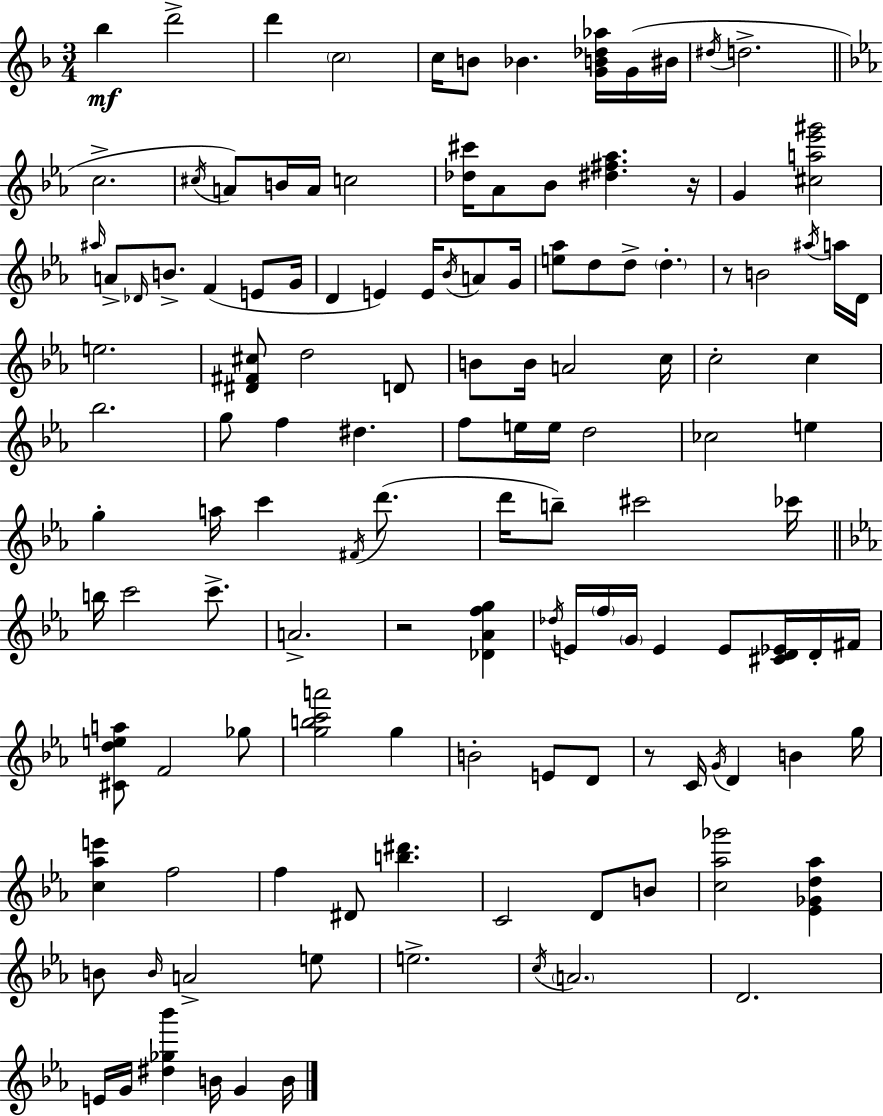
{
  \clef treble
  \numericTimeSignature
  \time 3/4
  \key d \minor
  bes''4\mf d'''2-> | d'''4 \parenthesize c''2 | c''16 b'8 bes'4. <g' b' des'' aes''>16 g'16( bis'16 | \acciaccatura { dis''16 } d''2.-> | \break \bar "||" \break \key ees \major c''2.-> | \acciaccatura { cis''16 }) a'8 b'16 a'16 c''2 | <des'' cis'''>16 aes'8 bes'8 <dis'' fis'' aes''>4. r16 | g'4 <cis'' a'' ees''' gis'''>2 | \break \grace { ais''16 } a'8-> \grace { des'16 } b'8.-> f'4( e'8 g'16 | d'4 e'4) e'16 \acciaccatura { bes'16 } a'8 g'16 | <e'' aes''>8 d''8 d''8-> \parenthesize d''4.-. | r8 b'2 \acciaccatura { ais''16 } a''16 d'16 | \break e''2. | <dis' fis' cis''>8 d''2 d'8 | b'8 b'16 a'2 c''16 | c''2-. c''4 | \break bes''2. | g''8 f''4 dis''4. | f''8 e''16 e''16 d''2 | ces''2 e''4 | \break g''4-. a''16 c'''4 \acciaccatura { fis'16 }( d'''8. | d'''16 b''8--) cis'''2 ces'''16 | \bar "||" \break \key ees \major b''16 c'''2 c'''8.-> | a'2.-> | r2 <des' aes' f'' g''>4 | \acciaccatura { des''16 } e'16 \parenthesize f''16 \parenthesize g'16 e'4 e'8 <cis' d' ees'>16 d'16-. fis'16 | \break <cis' d'' e'' a''>8 f'2 ges''8 | <g'' b'' c''' a'''>2 g''4 | b'2-. e'8 d'8 | r8 c'16 \acciaccatura { g'16 } d'4 b'4 g''16 | \break <c'' aes'' e'''>4 f''2 | f''4 dis'8 <b'' dis'''>4. | c'2 d'8 b'8 | <c'' aes'' ges'''>2 <ees' ges' d'' aes''>4 | \break b'8 \grace { b'16 } a'2-> e''8 | e''2.-> | \acciaccatura { c''16 } \parenthesize a'2. | d'2. | \break e'16 g'16 <dis'' ges'' bes'''>4 b'16 g'4 b'16 | \bar "|."
}